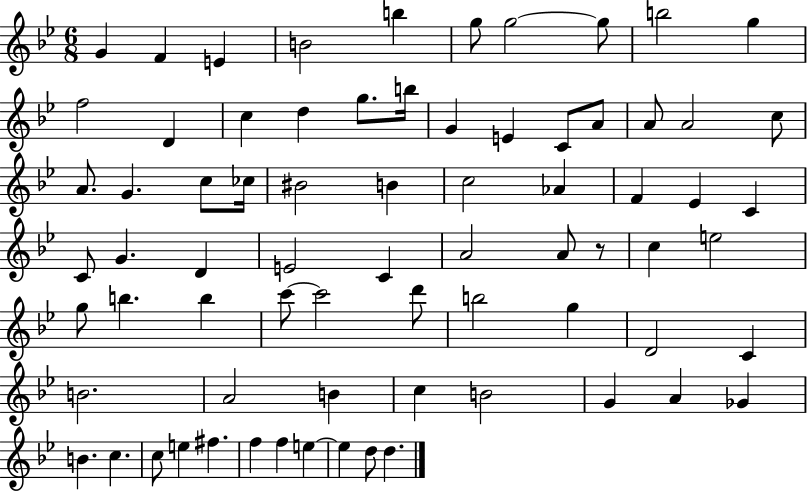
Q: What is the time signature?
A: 6/8